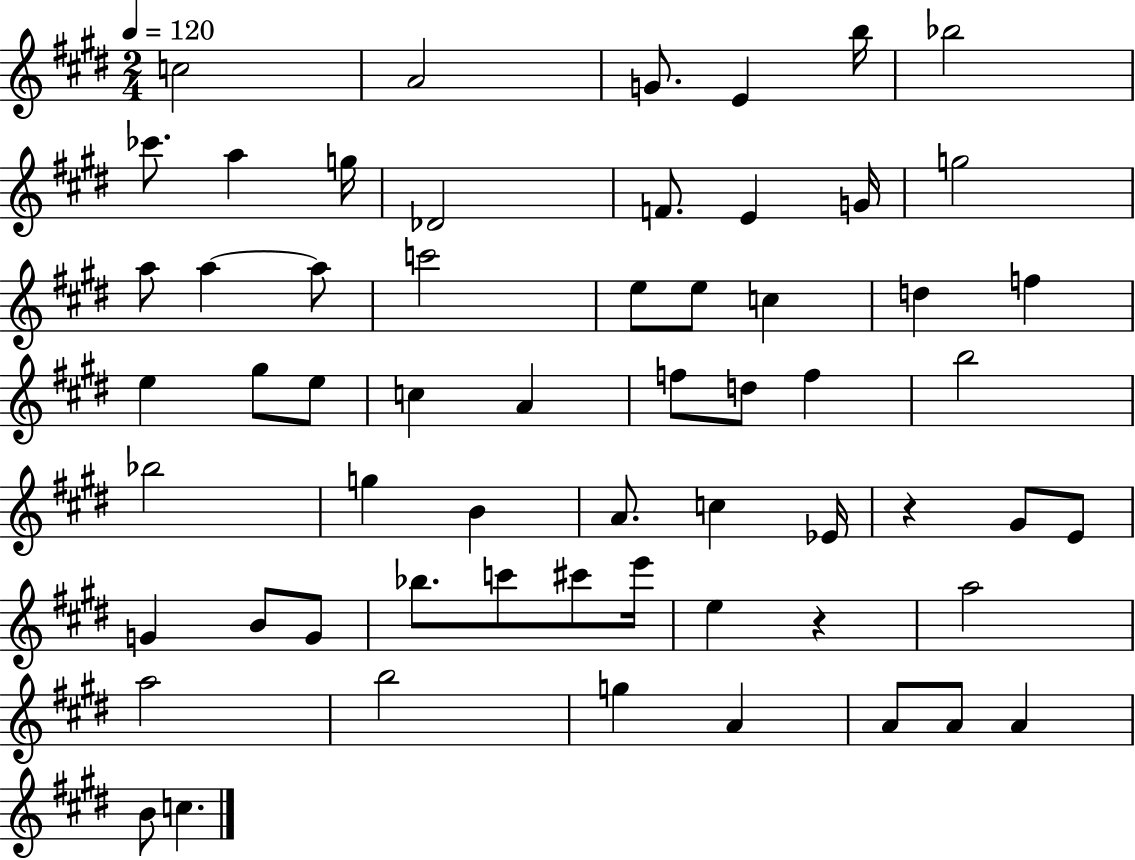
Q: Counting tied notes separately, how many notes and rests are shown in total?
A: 60